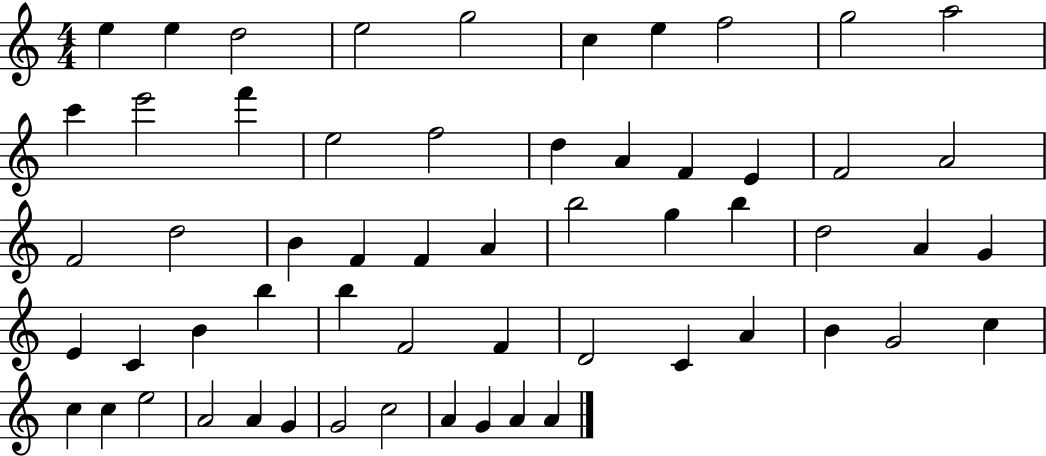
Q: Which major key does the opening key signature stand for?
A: C major